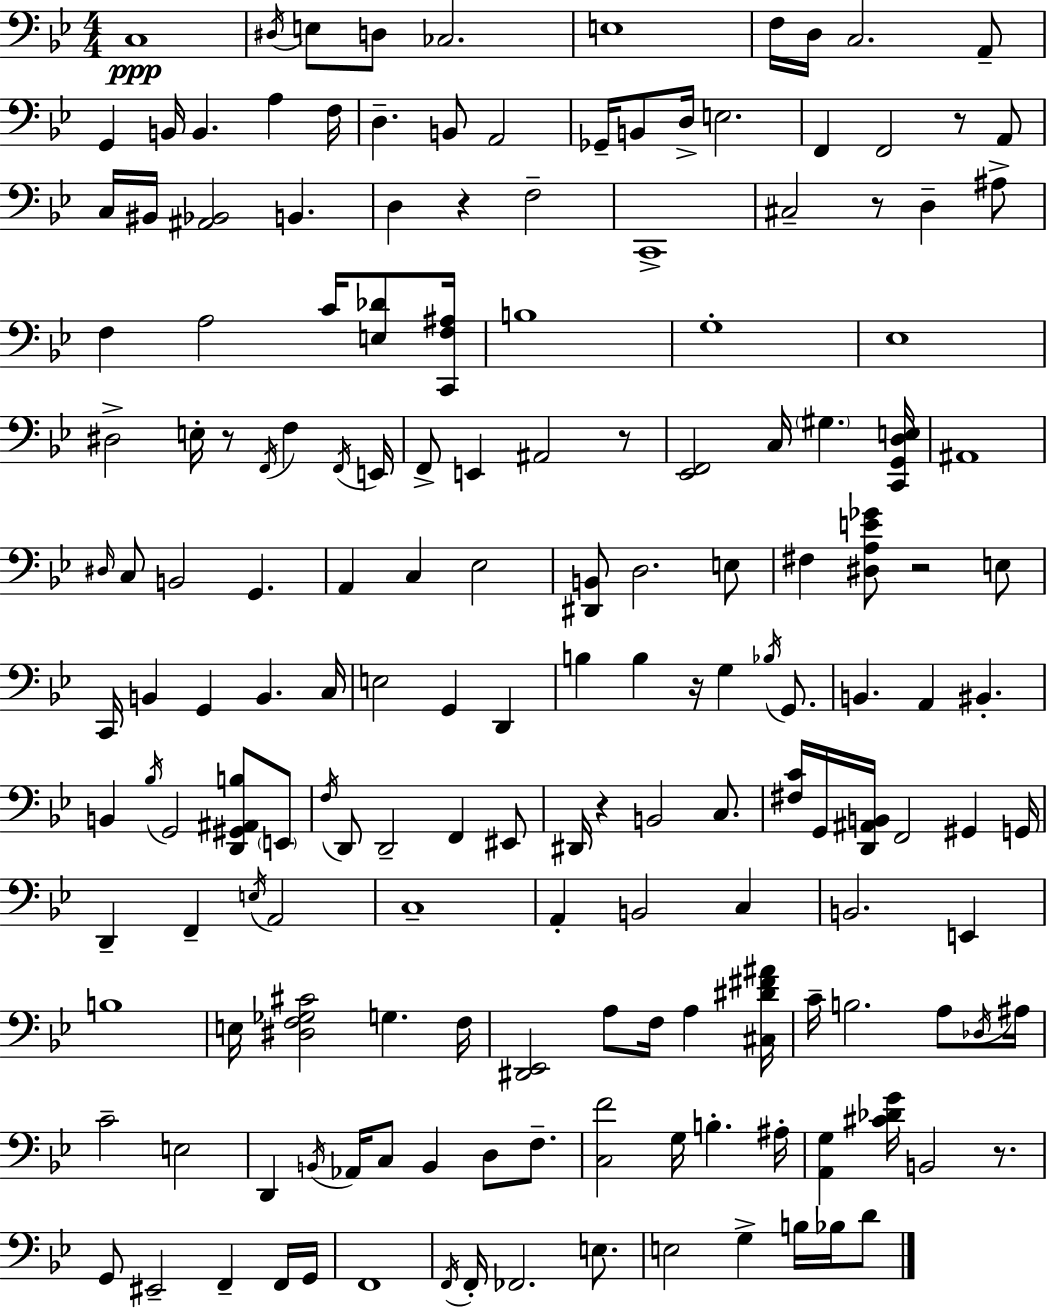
{
  \clef bass
  \numericTimeSignature
  \time 4/4
  \key g \minor
  c1\ppp | \acciaccatura { dis16 } e8 d8 ces2. | e1 | f16 d16 c2. a,8-- | \break g,4 b,16 b,4. a4 f16 | d4.-- b,8 a,2 | ges,16-- b,8 d16-> e2. | f,4 f,2 r8 a,8 | \break c16 bis,16 <ais, bes,>2 b,4. | d4 r4 f2-- | c,1-> | cis2-- r8 d4-- ais8-> | \break f4 a2 c'16 <e des'>8 <c, f ais>16 | b1 | g1-. | ees1 | \break dis2-> e16-. r8 \acciaccatura { f,16 } f4 \acciaccatura { f,16 } e,16 | f,8-> e,4 ais,2 r8 | <ees, f,>2 c16 \parenthesize gis4. <c, g, d e>16 | ais,1 | \break \grace { dis16 } c8 b,2 g,4. | a,4 c4 ees2 | <dis, b,>8 d2. e8 | fis4 <dis a e' ges'>8 r2 e8 | \break c,16 b,4 g,4 b,4. c16 | e2 g,4 d,4 | b4 b4 r16 g4 \acciaccatura { bes16 } g,8. | b,4. a,4 bis,4.-. | \break b,4 \acciaccatura { bes16 } g,2 <d, gis, ais, b>8 \parenthesize e,8 | \acciaccatura { f16 } d,8 d,2-- f,4 eis,8 | dis,16 r4 b,2 c8. | <fis c'>16 g,16 <d, ais, b,>16 f,2 gis,4 g,16 | \break d,4-- f,4-- \acciaccatura { e16 } a,2 | c1-- | a,4-. b,2 c4 | b,2. e,4 | \break b1 | e16 <dis f ges cis'>2 g4. f16 | <dis, ees,>2 a8 f16 a4 <cis dis' fis' ais'>16 | c'16-- b2. a8 \acciaccatura { des16 } ais16 | \break c'2-- e2 | d,4 \acciaccatura { b,16 } aes,16 c8 b,4 d8 f8.-- | <c f'>2 g16 b4.-. ais16-. | <a, g>4 <cis' des' g'>16 b,2 r8. | \break g,8 eis,2-- f,4-- f,16 g,16 | f,1 | \acciaccatura { f,16 } f,16-. fes,2. e8. | e2 g4-> b16 bes16 d'8 | \break \bar "|."
}